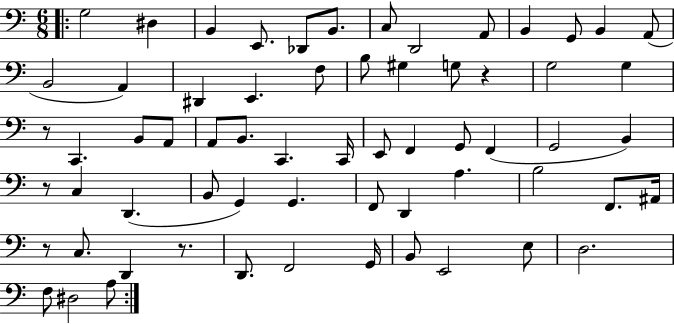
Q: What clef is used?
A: bass